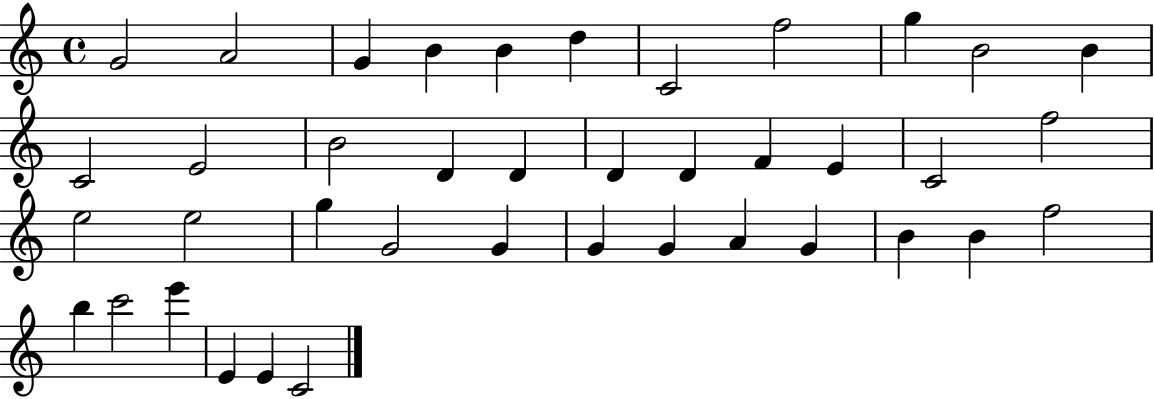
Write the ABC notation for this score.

X:1
T:
M:C
L:1/8
K:C
G4 A4 | G2 B2 B2 d2 | C4 f4 | g2 B4 B2 |
C4 E4 | B4 D2 D2 | D2 D2 F2 E2 | C4 f4 |
e4 e4 | g2 G4 G2 | G2 G2 A2 G2 | B2 B2 f4 |
b2 c'4 e'2 | E2 E2 C4 |]